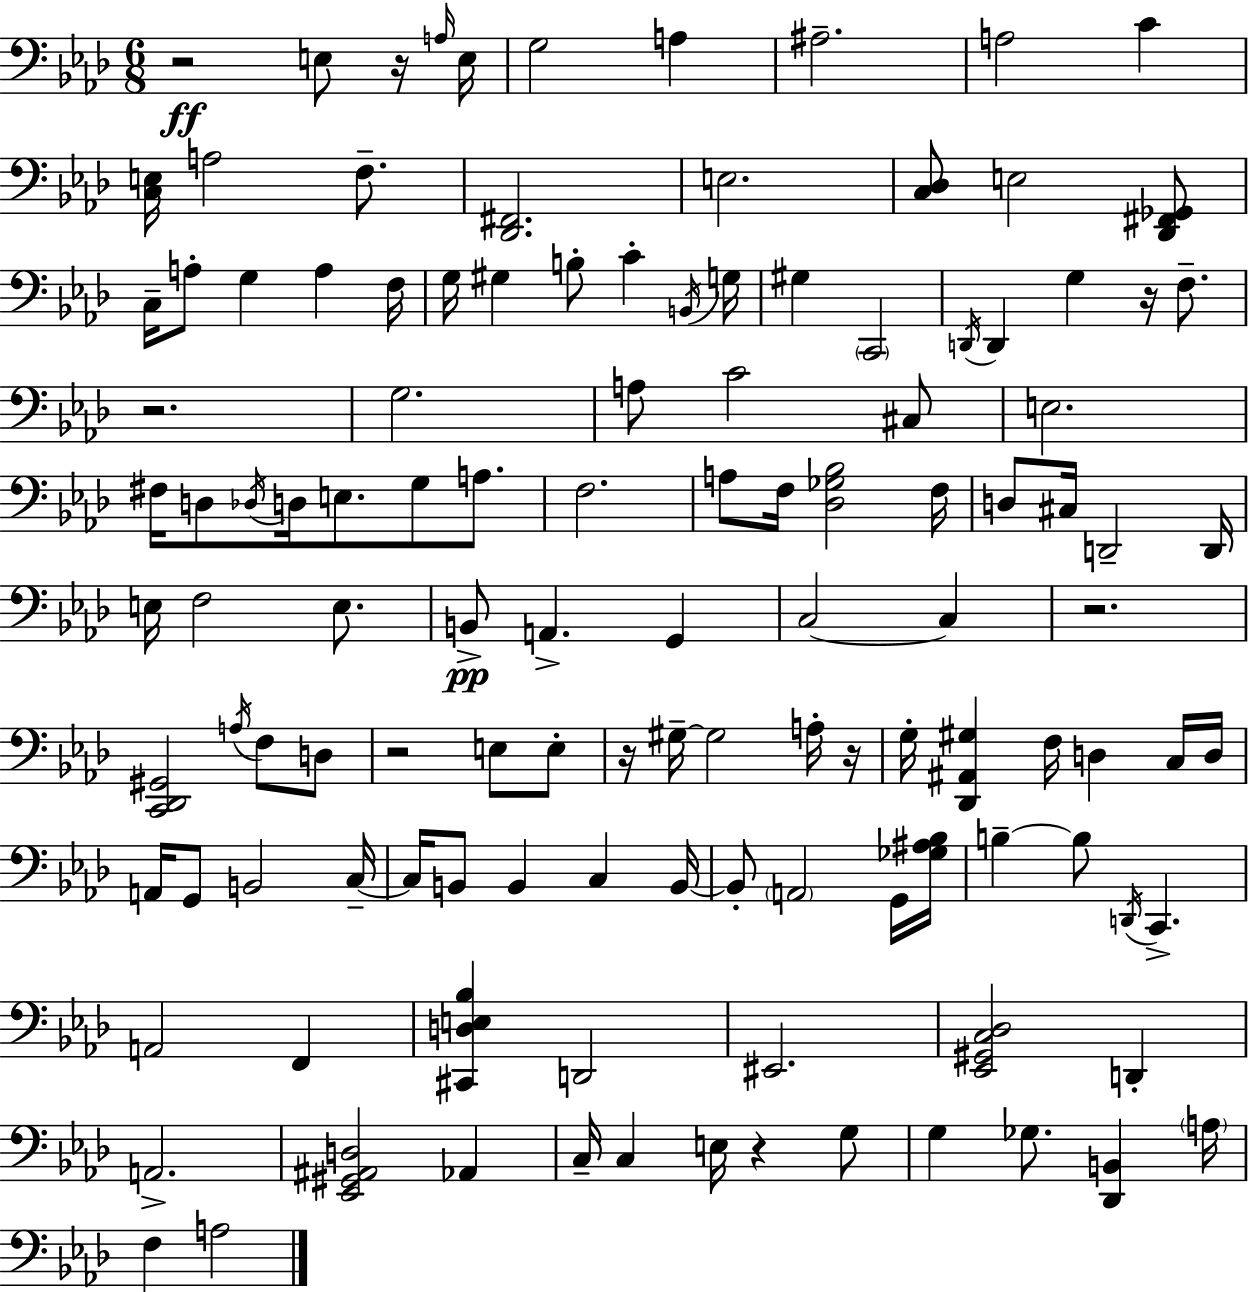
R/h E3/e R/s {A3/s} E3/s G3/h A3/q A#3/h. A3/h C4/q [C3,E3]/s A3/h F3/e. [Db2,F#2]/h. E3/h. [C3,Db3]/e E3/h [Db2,F#2,Gb2]/e C3/s A3/e G3/q A3/q F3/s G3/s G#3/q B3/e C4/q {B2/s} G3/s G#3/q C2/h {D2/s} D2/q G3/q R/s F3/e. R/h. G3/h. A3/e C4/h C#3/e E3/h. F#3/s D3/e {Db3/s} D3/s E3/e. G3/e A3/e. F3/h. A3/e F3/s [Db3,Gb3,Bb3]/h F3/s D3/e C#3/s D2/h D2/s E3/s F3/h E3/e. B2/e A2/q. G2/q C3/h C3/q R/h. [C2,Db2,G#2]/h {A3/s} F3/e D3/e R/h E3/e E3/e R/s G#3/s G#3/h A3/s R/s G3/s [Db2,A#2,G#3]/q F3/s D3/q C3/s D3/s A2/s G2/e B2/h C3/s C3/s B2/e B2/q C3/q B2/s B2/e A2/h G2/s [Gb3,A#3,Bb3]/s B3/q B3/e {D2/s} C2/q. A2/h F2/q [C#2,D3,E3,Bb3]/q D2/h E#2/h. [Eb2,G#2,C3,Db3]/h D2/q A2/h. [Eb2,G#2,A#2,D3]/h Ab2/q C3/s C3/q E3/s R/q G3/e G3/q Gb3/e. [Db2,B2]/q A3/s F3/q A3/h